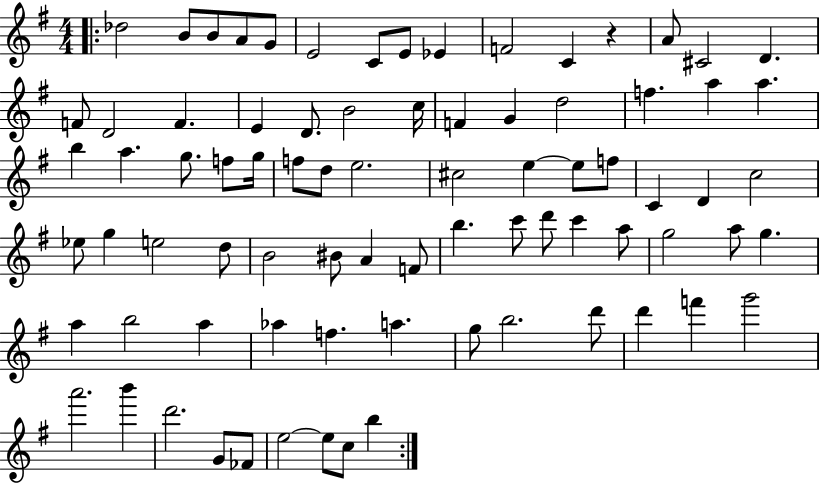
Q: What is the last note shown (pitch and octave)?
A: B5